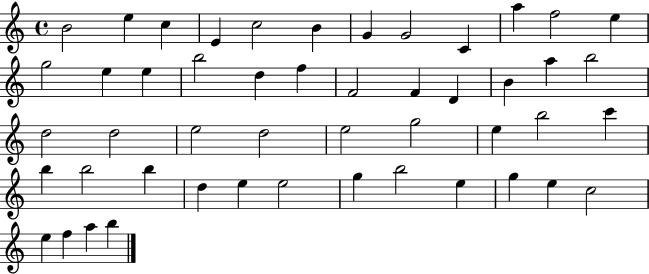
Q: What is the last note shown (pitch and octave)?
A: B5